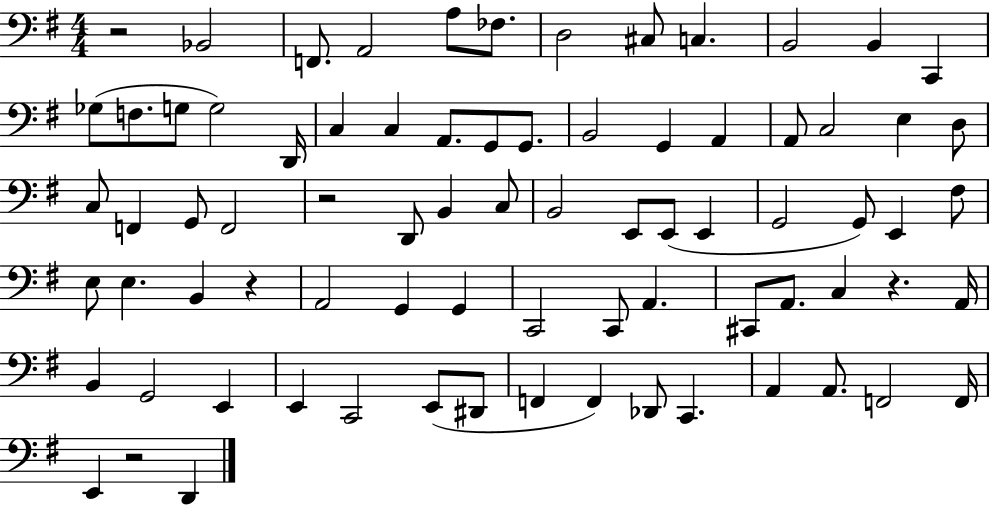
X:1
T:
M:4/4
L:1/8
K:G clef=bass
z4 _B,,4 | =F,,3/2 A,,4 A, _F,3/2 | D,4 ^C, =C,3 | B,,4 B,,2 C,,2 |
(_G, =F,3/2 =G, =G,4) D,,/2 | C,2 C,2 A,,3/2 G,, G,,3/2 | B,,4 G,,2 A,,2 | A,, C,4 E,2 D, |
C, =F,,2 G,, =F,,4 | z4 D,, B,,2 C, | B,,4 E,, (E,, E,,2 | G,,4 G,,) E,,2 F, |
E, E,3 B,,2 z2 | A,,4 G,,2 G,,2 | C,,4 C,, A,,3 | ^C,, A,,3/2 =C,2 z3 A,,/2 |
B,,2 G,,4 E,,2 | E,,2 C,,4 (E,, ^D,, | =F,,2 =F,,2) _D,, C,,3 | A,,2 A,,3/2 =F,,4 =F,,/2 |
E,,2 z4 D,,2 |]